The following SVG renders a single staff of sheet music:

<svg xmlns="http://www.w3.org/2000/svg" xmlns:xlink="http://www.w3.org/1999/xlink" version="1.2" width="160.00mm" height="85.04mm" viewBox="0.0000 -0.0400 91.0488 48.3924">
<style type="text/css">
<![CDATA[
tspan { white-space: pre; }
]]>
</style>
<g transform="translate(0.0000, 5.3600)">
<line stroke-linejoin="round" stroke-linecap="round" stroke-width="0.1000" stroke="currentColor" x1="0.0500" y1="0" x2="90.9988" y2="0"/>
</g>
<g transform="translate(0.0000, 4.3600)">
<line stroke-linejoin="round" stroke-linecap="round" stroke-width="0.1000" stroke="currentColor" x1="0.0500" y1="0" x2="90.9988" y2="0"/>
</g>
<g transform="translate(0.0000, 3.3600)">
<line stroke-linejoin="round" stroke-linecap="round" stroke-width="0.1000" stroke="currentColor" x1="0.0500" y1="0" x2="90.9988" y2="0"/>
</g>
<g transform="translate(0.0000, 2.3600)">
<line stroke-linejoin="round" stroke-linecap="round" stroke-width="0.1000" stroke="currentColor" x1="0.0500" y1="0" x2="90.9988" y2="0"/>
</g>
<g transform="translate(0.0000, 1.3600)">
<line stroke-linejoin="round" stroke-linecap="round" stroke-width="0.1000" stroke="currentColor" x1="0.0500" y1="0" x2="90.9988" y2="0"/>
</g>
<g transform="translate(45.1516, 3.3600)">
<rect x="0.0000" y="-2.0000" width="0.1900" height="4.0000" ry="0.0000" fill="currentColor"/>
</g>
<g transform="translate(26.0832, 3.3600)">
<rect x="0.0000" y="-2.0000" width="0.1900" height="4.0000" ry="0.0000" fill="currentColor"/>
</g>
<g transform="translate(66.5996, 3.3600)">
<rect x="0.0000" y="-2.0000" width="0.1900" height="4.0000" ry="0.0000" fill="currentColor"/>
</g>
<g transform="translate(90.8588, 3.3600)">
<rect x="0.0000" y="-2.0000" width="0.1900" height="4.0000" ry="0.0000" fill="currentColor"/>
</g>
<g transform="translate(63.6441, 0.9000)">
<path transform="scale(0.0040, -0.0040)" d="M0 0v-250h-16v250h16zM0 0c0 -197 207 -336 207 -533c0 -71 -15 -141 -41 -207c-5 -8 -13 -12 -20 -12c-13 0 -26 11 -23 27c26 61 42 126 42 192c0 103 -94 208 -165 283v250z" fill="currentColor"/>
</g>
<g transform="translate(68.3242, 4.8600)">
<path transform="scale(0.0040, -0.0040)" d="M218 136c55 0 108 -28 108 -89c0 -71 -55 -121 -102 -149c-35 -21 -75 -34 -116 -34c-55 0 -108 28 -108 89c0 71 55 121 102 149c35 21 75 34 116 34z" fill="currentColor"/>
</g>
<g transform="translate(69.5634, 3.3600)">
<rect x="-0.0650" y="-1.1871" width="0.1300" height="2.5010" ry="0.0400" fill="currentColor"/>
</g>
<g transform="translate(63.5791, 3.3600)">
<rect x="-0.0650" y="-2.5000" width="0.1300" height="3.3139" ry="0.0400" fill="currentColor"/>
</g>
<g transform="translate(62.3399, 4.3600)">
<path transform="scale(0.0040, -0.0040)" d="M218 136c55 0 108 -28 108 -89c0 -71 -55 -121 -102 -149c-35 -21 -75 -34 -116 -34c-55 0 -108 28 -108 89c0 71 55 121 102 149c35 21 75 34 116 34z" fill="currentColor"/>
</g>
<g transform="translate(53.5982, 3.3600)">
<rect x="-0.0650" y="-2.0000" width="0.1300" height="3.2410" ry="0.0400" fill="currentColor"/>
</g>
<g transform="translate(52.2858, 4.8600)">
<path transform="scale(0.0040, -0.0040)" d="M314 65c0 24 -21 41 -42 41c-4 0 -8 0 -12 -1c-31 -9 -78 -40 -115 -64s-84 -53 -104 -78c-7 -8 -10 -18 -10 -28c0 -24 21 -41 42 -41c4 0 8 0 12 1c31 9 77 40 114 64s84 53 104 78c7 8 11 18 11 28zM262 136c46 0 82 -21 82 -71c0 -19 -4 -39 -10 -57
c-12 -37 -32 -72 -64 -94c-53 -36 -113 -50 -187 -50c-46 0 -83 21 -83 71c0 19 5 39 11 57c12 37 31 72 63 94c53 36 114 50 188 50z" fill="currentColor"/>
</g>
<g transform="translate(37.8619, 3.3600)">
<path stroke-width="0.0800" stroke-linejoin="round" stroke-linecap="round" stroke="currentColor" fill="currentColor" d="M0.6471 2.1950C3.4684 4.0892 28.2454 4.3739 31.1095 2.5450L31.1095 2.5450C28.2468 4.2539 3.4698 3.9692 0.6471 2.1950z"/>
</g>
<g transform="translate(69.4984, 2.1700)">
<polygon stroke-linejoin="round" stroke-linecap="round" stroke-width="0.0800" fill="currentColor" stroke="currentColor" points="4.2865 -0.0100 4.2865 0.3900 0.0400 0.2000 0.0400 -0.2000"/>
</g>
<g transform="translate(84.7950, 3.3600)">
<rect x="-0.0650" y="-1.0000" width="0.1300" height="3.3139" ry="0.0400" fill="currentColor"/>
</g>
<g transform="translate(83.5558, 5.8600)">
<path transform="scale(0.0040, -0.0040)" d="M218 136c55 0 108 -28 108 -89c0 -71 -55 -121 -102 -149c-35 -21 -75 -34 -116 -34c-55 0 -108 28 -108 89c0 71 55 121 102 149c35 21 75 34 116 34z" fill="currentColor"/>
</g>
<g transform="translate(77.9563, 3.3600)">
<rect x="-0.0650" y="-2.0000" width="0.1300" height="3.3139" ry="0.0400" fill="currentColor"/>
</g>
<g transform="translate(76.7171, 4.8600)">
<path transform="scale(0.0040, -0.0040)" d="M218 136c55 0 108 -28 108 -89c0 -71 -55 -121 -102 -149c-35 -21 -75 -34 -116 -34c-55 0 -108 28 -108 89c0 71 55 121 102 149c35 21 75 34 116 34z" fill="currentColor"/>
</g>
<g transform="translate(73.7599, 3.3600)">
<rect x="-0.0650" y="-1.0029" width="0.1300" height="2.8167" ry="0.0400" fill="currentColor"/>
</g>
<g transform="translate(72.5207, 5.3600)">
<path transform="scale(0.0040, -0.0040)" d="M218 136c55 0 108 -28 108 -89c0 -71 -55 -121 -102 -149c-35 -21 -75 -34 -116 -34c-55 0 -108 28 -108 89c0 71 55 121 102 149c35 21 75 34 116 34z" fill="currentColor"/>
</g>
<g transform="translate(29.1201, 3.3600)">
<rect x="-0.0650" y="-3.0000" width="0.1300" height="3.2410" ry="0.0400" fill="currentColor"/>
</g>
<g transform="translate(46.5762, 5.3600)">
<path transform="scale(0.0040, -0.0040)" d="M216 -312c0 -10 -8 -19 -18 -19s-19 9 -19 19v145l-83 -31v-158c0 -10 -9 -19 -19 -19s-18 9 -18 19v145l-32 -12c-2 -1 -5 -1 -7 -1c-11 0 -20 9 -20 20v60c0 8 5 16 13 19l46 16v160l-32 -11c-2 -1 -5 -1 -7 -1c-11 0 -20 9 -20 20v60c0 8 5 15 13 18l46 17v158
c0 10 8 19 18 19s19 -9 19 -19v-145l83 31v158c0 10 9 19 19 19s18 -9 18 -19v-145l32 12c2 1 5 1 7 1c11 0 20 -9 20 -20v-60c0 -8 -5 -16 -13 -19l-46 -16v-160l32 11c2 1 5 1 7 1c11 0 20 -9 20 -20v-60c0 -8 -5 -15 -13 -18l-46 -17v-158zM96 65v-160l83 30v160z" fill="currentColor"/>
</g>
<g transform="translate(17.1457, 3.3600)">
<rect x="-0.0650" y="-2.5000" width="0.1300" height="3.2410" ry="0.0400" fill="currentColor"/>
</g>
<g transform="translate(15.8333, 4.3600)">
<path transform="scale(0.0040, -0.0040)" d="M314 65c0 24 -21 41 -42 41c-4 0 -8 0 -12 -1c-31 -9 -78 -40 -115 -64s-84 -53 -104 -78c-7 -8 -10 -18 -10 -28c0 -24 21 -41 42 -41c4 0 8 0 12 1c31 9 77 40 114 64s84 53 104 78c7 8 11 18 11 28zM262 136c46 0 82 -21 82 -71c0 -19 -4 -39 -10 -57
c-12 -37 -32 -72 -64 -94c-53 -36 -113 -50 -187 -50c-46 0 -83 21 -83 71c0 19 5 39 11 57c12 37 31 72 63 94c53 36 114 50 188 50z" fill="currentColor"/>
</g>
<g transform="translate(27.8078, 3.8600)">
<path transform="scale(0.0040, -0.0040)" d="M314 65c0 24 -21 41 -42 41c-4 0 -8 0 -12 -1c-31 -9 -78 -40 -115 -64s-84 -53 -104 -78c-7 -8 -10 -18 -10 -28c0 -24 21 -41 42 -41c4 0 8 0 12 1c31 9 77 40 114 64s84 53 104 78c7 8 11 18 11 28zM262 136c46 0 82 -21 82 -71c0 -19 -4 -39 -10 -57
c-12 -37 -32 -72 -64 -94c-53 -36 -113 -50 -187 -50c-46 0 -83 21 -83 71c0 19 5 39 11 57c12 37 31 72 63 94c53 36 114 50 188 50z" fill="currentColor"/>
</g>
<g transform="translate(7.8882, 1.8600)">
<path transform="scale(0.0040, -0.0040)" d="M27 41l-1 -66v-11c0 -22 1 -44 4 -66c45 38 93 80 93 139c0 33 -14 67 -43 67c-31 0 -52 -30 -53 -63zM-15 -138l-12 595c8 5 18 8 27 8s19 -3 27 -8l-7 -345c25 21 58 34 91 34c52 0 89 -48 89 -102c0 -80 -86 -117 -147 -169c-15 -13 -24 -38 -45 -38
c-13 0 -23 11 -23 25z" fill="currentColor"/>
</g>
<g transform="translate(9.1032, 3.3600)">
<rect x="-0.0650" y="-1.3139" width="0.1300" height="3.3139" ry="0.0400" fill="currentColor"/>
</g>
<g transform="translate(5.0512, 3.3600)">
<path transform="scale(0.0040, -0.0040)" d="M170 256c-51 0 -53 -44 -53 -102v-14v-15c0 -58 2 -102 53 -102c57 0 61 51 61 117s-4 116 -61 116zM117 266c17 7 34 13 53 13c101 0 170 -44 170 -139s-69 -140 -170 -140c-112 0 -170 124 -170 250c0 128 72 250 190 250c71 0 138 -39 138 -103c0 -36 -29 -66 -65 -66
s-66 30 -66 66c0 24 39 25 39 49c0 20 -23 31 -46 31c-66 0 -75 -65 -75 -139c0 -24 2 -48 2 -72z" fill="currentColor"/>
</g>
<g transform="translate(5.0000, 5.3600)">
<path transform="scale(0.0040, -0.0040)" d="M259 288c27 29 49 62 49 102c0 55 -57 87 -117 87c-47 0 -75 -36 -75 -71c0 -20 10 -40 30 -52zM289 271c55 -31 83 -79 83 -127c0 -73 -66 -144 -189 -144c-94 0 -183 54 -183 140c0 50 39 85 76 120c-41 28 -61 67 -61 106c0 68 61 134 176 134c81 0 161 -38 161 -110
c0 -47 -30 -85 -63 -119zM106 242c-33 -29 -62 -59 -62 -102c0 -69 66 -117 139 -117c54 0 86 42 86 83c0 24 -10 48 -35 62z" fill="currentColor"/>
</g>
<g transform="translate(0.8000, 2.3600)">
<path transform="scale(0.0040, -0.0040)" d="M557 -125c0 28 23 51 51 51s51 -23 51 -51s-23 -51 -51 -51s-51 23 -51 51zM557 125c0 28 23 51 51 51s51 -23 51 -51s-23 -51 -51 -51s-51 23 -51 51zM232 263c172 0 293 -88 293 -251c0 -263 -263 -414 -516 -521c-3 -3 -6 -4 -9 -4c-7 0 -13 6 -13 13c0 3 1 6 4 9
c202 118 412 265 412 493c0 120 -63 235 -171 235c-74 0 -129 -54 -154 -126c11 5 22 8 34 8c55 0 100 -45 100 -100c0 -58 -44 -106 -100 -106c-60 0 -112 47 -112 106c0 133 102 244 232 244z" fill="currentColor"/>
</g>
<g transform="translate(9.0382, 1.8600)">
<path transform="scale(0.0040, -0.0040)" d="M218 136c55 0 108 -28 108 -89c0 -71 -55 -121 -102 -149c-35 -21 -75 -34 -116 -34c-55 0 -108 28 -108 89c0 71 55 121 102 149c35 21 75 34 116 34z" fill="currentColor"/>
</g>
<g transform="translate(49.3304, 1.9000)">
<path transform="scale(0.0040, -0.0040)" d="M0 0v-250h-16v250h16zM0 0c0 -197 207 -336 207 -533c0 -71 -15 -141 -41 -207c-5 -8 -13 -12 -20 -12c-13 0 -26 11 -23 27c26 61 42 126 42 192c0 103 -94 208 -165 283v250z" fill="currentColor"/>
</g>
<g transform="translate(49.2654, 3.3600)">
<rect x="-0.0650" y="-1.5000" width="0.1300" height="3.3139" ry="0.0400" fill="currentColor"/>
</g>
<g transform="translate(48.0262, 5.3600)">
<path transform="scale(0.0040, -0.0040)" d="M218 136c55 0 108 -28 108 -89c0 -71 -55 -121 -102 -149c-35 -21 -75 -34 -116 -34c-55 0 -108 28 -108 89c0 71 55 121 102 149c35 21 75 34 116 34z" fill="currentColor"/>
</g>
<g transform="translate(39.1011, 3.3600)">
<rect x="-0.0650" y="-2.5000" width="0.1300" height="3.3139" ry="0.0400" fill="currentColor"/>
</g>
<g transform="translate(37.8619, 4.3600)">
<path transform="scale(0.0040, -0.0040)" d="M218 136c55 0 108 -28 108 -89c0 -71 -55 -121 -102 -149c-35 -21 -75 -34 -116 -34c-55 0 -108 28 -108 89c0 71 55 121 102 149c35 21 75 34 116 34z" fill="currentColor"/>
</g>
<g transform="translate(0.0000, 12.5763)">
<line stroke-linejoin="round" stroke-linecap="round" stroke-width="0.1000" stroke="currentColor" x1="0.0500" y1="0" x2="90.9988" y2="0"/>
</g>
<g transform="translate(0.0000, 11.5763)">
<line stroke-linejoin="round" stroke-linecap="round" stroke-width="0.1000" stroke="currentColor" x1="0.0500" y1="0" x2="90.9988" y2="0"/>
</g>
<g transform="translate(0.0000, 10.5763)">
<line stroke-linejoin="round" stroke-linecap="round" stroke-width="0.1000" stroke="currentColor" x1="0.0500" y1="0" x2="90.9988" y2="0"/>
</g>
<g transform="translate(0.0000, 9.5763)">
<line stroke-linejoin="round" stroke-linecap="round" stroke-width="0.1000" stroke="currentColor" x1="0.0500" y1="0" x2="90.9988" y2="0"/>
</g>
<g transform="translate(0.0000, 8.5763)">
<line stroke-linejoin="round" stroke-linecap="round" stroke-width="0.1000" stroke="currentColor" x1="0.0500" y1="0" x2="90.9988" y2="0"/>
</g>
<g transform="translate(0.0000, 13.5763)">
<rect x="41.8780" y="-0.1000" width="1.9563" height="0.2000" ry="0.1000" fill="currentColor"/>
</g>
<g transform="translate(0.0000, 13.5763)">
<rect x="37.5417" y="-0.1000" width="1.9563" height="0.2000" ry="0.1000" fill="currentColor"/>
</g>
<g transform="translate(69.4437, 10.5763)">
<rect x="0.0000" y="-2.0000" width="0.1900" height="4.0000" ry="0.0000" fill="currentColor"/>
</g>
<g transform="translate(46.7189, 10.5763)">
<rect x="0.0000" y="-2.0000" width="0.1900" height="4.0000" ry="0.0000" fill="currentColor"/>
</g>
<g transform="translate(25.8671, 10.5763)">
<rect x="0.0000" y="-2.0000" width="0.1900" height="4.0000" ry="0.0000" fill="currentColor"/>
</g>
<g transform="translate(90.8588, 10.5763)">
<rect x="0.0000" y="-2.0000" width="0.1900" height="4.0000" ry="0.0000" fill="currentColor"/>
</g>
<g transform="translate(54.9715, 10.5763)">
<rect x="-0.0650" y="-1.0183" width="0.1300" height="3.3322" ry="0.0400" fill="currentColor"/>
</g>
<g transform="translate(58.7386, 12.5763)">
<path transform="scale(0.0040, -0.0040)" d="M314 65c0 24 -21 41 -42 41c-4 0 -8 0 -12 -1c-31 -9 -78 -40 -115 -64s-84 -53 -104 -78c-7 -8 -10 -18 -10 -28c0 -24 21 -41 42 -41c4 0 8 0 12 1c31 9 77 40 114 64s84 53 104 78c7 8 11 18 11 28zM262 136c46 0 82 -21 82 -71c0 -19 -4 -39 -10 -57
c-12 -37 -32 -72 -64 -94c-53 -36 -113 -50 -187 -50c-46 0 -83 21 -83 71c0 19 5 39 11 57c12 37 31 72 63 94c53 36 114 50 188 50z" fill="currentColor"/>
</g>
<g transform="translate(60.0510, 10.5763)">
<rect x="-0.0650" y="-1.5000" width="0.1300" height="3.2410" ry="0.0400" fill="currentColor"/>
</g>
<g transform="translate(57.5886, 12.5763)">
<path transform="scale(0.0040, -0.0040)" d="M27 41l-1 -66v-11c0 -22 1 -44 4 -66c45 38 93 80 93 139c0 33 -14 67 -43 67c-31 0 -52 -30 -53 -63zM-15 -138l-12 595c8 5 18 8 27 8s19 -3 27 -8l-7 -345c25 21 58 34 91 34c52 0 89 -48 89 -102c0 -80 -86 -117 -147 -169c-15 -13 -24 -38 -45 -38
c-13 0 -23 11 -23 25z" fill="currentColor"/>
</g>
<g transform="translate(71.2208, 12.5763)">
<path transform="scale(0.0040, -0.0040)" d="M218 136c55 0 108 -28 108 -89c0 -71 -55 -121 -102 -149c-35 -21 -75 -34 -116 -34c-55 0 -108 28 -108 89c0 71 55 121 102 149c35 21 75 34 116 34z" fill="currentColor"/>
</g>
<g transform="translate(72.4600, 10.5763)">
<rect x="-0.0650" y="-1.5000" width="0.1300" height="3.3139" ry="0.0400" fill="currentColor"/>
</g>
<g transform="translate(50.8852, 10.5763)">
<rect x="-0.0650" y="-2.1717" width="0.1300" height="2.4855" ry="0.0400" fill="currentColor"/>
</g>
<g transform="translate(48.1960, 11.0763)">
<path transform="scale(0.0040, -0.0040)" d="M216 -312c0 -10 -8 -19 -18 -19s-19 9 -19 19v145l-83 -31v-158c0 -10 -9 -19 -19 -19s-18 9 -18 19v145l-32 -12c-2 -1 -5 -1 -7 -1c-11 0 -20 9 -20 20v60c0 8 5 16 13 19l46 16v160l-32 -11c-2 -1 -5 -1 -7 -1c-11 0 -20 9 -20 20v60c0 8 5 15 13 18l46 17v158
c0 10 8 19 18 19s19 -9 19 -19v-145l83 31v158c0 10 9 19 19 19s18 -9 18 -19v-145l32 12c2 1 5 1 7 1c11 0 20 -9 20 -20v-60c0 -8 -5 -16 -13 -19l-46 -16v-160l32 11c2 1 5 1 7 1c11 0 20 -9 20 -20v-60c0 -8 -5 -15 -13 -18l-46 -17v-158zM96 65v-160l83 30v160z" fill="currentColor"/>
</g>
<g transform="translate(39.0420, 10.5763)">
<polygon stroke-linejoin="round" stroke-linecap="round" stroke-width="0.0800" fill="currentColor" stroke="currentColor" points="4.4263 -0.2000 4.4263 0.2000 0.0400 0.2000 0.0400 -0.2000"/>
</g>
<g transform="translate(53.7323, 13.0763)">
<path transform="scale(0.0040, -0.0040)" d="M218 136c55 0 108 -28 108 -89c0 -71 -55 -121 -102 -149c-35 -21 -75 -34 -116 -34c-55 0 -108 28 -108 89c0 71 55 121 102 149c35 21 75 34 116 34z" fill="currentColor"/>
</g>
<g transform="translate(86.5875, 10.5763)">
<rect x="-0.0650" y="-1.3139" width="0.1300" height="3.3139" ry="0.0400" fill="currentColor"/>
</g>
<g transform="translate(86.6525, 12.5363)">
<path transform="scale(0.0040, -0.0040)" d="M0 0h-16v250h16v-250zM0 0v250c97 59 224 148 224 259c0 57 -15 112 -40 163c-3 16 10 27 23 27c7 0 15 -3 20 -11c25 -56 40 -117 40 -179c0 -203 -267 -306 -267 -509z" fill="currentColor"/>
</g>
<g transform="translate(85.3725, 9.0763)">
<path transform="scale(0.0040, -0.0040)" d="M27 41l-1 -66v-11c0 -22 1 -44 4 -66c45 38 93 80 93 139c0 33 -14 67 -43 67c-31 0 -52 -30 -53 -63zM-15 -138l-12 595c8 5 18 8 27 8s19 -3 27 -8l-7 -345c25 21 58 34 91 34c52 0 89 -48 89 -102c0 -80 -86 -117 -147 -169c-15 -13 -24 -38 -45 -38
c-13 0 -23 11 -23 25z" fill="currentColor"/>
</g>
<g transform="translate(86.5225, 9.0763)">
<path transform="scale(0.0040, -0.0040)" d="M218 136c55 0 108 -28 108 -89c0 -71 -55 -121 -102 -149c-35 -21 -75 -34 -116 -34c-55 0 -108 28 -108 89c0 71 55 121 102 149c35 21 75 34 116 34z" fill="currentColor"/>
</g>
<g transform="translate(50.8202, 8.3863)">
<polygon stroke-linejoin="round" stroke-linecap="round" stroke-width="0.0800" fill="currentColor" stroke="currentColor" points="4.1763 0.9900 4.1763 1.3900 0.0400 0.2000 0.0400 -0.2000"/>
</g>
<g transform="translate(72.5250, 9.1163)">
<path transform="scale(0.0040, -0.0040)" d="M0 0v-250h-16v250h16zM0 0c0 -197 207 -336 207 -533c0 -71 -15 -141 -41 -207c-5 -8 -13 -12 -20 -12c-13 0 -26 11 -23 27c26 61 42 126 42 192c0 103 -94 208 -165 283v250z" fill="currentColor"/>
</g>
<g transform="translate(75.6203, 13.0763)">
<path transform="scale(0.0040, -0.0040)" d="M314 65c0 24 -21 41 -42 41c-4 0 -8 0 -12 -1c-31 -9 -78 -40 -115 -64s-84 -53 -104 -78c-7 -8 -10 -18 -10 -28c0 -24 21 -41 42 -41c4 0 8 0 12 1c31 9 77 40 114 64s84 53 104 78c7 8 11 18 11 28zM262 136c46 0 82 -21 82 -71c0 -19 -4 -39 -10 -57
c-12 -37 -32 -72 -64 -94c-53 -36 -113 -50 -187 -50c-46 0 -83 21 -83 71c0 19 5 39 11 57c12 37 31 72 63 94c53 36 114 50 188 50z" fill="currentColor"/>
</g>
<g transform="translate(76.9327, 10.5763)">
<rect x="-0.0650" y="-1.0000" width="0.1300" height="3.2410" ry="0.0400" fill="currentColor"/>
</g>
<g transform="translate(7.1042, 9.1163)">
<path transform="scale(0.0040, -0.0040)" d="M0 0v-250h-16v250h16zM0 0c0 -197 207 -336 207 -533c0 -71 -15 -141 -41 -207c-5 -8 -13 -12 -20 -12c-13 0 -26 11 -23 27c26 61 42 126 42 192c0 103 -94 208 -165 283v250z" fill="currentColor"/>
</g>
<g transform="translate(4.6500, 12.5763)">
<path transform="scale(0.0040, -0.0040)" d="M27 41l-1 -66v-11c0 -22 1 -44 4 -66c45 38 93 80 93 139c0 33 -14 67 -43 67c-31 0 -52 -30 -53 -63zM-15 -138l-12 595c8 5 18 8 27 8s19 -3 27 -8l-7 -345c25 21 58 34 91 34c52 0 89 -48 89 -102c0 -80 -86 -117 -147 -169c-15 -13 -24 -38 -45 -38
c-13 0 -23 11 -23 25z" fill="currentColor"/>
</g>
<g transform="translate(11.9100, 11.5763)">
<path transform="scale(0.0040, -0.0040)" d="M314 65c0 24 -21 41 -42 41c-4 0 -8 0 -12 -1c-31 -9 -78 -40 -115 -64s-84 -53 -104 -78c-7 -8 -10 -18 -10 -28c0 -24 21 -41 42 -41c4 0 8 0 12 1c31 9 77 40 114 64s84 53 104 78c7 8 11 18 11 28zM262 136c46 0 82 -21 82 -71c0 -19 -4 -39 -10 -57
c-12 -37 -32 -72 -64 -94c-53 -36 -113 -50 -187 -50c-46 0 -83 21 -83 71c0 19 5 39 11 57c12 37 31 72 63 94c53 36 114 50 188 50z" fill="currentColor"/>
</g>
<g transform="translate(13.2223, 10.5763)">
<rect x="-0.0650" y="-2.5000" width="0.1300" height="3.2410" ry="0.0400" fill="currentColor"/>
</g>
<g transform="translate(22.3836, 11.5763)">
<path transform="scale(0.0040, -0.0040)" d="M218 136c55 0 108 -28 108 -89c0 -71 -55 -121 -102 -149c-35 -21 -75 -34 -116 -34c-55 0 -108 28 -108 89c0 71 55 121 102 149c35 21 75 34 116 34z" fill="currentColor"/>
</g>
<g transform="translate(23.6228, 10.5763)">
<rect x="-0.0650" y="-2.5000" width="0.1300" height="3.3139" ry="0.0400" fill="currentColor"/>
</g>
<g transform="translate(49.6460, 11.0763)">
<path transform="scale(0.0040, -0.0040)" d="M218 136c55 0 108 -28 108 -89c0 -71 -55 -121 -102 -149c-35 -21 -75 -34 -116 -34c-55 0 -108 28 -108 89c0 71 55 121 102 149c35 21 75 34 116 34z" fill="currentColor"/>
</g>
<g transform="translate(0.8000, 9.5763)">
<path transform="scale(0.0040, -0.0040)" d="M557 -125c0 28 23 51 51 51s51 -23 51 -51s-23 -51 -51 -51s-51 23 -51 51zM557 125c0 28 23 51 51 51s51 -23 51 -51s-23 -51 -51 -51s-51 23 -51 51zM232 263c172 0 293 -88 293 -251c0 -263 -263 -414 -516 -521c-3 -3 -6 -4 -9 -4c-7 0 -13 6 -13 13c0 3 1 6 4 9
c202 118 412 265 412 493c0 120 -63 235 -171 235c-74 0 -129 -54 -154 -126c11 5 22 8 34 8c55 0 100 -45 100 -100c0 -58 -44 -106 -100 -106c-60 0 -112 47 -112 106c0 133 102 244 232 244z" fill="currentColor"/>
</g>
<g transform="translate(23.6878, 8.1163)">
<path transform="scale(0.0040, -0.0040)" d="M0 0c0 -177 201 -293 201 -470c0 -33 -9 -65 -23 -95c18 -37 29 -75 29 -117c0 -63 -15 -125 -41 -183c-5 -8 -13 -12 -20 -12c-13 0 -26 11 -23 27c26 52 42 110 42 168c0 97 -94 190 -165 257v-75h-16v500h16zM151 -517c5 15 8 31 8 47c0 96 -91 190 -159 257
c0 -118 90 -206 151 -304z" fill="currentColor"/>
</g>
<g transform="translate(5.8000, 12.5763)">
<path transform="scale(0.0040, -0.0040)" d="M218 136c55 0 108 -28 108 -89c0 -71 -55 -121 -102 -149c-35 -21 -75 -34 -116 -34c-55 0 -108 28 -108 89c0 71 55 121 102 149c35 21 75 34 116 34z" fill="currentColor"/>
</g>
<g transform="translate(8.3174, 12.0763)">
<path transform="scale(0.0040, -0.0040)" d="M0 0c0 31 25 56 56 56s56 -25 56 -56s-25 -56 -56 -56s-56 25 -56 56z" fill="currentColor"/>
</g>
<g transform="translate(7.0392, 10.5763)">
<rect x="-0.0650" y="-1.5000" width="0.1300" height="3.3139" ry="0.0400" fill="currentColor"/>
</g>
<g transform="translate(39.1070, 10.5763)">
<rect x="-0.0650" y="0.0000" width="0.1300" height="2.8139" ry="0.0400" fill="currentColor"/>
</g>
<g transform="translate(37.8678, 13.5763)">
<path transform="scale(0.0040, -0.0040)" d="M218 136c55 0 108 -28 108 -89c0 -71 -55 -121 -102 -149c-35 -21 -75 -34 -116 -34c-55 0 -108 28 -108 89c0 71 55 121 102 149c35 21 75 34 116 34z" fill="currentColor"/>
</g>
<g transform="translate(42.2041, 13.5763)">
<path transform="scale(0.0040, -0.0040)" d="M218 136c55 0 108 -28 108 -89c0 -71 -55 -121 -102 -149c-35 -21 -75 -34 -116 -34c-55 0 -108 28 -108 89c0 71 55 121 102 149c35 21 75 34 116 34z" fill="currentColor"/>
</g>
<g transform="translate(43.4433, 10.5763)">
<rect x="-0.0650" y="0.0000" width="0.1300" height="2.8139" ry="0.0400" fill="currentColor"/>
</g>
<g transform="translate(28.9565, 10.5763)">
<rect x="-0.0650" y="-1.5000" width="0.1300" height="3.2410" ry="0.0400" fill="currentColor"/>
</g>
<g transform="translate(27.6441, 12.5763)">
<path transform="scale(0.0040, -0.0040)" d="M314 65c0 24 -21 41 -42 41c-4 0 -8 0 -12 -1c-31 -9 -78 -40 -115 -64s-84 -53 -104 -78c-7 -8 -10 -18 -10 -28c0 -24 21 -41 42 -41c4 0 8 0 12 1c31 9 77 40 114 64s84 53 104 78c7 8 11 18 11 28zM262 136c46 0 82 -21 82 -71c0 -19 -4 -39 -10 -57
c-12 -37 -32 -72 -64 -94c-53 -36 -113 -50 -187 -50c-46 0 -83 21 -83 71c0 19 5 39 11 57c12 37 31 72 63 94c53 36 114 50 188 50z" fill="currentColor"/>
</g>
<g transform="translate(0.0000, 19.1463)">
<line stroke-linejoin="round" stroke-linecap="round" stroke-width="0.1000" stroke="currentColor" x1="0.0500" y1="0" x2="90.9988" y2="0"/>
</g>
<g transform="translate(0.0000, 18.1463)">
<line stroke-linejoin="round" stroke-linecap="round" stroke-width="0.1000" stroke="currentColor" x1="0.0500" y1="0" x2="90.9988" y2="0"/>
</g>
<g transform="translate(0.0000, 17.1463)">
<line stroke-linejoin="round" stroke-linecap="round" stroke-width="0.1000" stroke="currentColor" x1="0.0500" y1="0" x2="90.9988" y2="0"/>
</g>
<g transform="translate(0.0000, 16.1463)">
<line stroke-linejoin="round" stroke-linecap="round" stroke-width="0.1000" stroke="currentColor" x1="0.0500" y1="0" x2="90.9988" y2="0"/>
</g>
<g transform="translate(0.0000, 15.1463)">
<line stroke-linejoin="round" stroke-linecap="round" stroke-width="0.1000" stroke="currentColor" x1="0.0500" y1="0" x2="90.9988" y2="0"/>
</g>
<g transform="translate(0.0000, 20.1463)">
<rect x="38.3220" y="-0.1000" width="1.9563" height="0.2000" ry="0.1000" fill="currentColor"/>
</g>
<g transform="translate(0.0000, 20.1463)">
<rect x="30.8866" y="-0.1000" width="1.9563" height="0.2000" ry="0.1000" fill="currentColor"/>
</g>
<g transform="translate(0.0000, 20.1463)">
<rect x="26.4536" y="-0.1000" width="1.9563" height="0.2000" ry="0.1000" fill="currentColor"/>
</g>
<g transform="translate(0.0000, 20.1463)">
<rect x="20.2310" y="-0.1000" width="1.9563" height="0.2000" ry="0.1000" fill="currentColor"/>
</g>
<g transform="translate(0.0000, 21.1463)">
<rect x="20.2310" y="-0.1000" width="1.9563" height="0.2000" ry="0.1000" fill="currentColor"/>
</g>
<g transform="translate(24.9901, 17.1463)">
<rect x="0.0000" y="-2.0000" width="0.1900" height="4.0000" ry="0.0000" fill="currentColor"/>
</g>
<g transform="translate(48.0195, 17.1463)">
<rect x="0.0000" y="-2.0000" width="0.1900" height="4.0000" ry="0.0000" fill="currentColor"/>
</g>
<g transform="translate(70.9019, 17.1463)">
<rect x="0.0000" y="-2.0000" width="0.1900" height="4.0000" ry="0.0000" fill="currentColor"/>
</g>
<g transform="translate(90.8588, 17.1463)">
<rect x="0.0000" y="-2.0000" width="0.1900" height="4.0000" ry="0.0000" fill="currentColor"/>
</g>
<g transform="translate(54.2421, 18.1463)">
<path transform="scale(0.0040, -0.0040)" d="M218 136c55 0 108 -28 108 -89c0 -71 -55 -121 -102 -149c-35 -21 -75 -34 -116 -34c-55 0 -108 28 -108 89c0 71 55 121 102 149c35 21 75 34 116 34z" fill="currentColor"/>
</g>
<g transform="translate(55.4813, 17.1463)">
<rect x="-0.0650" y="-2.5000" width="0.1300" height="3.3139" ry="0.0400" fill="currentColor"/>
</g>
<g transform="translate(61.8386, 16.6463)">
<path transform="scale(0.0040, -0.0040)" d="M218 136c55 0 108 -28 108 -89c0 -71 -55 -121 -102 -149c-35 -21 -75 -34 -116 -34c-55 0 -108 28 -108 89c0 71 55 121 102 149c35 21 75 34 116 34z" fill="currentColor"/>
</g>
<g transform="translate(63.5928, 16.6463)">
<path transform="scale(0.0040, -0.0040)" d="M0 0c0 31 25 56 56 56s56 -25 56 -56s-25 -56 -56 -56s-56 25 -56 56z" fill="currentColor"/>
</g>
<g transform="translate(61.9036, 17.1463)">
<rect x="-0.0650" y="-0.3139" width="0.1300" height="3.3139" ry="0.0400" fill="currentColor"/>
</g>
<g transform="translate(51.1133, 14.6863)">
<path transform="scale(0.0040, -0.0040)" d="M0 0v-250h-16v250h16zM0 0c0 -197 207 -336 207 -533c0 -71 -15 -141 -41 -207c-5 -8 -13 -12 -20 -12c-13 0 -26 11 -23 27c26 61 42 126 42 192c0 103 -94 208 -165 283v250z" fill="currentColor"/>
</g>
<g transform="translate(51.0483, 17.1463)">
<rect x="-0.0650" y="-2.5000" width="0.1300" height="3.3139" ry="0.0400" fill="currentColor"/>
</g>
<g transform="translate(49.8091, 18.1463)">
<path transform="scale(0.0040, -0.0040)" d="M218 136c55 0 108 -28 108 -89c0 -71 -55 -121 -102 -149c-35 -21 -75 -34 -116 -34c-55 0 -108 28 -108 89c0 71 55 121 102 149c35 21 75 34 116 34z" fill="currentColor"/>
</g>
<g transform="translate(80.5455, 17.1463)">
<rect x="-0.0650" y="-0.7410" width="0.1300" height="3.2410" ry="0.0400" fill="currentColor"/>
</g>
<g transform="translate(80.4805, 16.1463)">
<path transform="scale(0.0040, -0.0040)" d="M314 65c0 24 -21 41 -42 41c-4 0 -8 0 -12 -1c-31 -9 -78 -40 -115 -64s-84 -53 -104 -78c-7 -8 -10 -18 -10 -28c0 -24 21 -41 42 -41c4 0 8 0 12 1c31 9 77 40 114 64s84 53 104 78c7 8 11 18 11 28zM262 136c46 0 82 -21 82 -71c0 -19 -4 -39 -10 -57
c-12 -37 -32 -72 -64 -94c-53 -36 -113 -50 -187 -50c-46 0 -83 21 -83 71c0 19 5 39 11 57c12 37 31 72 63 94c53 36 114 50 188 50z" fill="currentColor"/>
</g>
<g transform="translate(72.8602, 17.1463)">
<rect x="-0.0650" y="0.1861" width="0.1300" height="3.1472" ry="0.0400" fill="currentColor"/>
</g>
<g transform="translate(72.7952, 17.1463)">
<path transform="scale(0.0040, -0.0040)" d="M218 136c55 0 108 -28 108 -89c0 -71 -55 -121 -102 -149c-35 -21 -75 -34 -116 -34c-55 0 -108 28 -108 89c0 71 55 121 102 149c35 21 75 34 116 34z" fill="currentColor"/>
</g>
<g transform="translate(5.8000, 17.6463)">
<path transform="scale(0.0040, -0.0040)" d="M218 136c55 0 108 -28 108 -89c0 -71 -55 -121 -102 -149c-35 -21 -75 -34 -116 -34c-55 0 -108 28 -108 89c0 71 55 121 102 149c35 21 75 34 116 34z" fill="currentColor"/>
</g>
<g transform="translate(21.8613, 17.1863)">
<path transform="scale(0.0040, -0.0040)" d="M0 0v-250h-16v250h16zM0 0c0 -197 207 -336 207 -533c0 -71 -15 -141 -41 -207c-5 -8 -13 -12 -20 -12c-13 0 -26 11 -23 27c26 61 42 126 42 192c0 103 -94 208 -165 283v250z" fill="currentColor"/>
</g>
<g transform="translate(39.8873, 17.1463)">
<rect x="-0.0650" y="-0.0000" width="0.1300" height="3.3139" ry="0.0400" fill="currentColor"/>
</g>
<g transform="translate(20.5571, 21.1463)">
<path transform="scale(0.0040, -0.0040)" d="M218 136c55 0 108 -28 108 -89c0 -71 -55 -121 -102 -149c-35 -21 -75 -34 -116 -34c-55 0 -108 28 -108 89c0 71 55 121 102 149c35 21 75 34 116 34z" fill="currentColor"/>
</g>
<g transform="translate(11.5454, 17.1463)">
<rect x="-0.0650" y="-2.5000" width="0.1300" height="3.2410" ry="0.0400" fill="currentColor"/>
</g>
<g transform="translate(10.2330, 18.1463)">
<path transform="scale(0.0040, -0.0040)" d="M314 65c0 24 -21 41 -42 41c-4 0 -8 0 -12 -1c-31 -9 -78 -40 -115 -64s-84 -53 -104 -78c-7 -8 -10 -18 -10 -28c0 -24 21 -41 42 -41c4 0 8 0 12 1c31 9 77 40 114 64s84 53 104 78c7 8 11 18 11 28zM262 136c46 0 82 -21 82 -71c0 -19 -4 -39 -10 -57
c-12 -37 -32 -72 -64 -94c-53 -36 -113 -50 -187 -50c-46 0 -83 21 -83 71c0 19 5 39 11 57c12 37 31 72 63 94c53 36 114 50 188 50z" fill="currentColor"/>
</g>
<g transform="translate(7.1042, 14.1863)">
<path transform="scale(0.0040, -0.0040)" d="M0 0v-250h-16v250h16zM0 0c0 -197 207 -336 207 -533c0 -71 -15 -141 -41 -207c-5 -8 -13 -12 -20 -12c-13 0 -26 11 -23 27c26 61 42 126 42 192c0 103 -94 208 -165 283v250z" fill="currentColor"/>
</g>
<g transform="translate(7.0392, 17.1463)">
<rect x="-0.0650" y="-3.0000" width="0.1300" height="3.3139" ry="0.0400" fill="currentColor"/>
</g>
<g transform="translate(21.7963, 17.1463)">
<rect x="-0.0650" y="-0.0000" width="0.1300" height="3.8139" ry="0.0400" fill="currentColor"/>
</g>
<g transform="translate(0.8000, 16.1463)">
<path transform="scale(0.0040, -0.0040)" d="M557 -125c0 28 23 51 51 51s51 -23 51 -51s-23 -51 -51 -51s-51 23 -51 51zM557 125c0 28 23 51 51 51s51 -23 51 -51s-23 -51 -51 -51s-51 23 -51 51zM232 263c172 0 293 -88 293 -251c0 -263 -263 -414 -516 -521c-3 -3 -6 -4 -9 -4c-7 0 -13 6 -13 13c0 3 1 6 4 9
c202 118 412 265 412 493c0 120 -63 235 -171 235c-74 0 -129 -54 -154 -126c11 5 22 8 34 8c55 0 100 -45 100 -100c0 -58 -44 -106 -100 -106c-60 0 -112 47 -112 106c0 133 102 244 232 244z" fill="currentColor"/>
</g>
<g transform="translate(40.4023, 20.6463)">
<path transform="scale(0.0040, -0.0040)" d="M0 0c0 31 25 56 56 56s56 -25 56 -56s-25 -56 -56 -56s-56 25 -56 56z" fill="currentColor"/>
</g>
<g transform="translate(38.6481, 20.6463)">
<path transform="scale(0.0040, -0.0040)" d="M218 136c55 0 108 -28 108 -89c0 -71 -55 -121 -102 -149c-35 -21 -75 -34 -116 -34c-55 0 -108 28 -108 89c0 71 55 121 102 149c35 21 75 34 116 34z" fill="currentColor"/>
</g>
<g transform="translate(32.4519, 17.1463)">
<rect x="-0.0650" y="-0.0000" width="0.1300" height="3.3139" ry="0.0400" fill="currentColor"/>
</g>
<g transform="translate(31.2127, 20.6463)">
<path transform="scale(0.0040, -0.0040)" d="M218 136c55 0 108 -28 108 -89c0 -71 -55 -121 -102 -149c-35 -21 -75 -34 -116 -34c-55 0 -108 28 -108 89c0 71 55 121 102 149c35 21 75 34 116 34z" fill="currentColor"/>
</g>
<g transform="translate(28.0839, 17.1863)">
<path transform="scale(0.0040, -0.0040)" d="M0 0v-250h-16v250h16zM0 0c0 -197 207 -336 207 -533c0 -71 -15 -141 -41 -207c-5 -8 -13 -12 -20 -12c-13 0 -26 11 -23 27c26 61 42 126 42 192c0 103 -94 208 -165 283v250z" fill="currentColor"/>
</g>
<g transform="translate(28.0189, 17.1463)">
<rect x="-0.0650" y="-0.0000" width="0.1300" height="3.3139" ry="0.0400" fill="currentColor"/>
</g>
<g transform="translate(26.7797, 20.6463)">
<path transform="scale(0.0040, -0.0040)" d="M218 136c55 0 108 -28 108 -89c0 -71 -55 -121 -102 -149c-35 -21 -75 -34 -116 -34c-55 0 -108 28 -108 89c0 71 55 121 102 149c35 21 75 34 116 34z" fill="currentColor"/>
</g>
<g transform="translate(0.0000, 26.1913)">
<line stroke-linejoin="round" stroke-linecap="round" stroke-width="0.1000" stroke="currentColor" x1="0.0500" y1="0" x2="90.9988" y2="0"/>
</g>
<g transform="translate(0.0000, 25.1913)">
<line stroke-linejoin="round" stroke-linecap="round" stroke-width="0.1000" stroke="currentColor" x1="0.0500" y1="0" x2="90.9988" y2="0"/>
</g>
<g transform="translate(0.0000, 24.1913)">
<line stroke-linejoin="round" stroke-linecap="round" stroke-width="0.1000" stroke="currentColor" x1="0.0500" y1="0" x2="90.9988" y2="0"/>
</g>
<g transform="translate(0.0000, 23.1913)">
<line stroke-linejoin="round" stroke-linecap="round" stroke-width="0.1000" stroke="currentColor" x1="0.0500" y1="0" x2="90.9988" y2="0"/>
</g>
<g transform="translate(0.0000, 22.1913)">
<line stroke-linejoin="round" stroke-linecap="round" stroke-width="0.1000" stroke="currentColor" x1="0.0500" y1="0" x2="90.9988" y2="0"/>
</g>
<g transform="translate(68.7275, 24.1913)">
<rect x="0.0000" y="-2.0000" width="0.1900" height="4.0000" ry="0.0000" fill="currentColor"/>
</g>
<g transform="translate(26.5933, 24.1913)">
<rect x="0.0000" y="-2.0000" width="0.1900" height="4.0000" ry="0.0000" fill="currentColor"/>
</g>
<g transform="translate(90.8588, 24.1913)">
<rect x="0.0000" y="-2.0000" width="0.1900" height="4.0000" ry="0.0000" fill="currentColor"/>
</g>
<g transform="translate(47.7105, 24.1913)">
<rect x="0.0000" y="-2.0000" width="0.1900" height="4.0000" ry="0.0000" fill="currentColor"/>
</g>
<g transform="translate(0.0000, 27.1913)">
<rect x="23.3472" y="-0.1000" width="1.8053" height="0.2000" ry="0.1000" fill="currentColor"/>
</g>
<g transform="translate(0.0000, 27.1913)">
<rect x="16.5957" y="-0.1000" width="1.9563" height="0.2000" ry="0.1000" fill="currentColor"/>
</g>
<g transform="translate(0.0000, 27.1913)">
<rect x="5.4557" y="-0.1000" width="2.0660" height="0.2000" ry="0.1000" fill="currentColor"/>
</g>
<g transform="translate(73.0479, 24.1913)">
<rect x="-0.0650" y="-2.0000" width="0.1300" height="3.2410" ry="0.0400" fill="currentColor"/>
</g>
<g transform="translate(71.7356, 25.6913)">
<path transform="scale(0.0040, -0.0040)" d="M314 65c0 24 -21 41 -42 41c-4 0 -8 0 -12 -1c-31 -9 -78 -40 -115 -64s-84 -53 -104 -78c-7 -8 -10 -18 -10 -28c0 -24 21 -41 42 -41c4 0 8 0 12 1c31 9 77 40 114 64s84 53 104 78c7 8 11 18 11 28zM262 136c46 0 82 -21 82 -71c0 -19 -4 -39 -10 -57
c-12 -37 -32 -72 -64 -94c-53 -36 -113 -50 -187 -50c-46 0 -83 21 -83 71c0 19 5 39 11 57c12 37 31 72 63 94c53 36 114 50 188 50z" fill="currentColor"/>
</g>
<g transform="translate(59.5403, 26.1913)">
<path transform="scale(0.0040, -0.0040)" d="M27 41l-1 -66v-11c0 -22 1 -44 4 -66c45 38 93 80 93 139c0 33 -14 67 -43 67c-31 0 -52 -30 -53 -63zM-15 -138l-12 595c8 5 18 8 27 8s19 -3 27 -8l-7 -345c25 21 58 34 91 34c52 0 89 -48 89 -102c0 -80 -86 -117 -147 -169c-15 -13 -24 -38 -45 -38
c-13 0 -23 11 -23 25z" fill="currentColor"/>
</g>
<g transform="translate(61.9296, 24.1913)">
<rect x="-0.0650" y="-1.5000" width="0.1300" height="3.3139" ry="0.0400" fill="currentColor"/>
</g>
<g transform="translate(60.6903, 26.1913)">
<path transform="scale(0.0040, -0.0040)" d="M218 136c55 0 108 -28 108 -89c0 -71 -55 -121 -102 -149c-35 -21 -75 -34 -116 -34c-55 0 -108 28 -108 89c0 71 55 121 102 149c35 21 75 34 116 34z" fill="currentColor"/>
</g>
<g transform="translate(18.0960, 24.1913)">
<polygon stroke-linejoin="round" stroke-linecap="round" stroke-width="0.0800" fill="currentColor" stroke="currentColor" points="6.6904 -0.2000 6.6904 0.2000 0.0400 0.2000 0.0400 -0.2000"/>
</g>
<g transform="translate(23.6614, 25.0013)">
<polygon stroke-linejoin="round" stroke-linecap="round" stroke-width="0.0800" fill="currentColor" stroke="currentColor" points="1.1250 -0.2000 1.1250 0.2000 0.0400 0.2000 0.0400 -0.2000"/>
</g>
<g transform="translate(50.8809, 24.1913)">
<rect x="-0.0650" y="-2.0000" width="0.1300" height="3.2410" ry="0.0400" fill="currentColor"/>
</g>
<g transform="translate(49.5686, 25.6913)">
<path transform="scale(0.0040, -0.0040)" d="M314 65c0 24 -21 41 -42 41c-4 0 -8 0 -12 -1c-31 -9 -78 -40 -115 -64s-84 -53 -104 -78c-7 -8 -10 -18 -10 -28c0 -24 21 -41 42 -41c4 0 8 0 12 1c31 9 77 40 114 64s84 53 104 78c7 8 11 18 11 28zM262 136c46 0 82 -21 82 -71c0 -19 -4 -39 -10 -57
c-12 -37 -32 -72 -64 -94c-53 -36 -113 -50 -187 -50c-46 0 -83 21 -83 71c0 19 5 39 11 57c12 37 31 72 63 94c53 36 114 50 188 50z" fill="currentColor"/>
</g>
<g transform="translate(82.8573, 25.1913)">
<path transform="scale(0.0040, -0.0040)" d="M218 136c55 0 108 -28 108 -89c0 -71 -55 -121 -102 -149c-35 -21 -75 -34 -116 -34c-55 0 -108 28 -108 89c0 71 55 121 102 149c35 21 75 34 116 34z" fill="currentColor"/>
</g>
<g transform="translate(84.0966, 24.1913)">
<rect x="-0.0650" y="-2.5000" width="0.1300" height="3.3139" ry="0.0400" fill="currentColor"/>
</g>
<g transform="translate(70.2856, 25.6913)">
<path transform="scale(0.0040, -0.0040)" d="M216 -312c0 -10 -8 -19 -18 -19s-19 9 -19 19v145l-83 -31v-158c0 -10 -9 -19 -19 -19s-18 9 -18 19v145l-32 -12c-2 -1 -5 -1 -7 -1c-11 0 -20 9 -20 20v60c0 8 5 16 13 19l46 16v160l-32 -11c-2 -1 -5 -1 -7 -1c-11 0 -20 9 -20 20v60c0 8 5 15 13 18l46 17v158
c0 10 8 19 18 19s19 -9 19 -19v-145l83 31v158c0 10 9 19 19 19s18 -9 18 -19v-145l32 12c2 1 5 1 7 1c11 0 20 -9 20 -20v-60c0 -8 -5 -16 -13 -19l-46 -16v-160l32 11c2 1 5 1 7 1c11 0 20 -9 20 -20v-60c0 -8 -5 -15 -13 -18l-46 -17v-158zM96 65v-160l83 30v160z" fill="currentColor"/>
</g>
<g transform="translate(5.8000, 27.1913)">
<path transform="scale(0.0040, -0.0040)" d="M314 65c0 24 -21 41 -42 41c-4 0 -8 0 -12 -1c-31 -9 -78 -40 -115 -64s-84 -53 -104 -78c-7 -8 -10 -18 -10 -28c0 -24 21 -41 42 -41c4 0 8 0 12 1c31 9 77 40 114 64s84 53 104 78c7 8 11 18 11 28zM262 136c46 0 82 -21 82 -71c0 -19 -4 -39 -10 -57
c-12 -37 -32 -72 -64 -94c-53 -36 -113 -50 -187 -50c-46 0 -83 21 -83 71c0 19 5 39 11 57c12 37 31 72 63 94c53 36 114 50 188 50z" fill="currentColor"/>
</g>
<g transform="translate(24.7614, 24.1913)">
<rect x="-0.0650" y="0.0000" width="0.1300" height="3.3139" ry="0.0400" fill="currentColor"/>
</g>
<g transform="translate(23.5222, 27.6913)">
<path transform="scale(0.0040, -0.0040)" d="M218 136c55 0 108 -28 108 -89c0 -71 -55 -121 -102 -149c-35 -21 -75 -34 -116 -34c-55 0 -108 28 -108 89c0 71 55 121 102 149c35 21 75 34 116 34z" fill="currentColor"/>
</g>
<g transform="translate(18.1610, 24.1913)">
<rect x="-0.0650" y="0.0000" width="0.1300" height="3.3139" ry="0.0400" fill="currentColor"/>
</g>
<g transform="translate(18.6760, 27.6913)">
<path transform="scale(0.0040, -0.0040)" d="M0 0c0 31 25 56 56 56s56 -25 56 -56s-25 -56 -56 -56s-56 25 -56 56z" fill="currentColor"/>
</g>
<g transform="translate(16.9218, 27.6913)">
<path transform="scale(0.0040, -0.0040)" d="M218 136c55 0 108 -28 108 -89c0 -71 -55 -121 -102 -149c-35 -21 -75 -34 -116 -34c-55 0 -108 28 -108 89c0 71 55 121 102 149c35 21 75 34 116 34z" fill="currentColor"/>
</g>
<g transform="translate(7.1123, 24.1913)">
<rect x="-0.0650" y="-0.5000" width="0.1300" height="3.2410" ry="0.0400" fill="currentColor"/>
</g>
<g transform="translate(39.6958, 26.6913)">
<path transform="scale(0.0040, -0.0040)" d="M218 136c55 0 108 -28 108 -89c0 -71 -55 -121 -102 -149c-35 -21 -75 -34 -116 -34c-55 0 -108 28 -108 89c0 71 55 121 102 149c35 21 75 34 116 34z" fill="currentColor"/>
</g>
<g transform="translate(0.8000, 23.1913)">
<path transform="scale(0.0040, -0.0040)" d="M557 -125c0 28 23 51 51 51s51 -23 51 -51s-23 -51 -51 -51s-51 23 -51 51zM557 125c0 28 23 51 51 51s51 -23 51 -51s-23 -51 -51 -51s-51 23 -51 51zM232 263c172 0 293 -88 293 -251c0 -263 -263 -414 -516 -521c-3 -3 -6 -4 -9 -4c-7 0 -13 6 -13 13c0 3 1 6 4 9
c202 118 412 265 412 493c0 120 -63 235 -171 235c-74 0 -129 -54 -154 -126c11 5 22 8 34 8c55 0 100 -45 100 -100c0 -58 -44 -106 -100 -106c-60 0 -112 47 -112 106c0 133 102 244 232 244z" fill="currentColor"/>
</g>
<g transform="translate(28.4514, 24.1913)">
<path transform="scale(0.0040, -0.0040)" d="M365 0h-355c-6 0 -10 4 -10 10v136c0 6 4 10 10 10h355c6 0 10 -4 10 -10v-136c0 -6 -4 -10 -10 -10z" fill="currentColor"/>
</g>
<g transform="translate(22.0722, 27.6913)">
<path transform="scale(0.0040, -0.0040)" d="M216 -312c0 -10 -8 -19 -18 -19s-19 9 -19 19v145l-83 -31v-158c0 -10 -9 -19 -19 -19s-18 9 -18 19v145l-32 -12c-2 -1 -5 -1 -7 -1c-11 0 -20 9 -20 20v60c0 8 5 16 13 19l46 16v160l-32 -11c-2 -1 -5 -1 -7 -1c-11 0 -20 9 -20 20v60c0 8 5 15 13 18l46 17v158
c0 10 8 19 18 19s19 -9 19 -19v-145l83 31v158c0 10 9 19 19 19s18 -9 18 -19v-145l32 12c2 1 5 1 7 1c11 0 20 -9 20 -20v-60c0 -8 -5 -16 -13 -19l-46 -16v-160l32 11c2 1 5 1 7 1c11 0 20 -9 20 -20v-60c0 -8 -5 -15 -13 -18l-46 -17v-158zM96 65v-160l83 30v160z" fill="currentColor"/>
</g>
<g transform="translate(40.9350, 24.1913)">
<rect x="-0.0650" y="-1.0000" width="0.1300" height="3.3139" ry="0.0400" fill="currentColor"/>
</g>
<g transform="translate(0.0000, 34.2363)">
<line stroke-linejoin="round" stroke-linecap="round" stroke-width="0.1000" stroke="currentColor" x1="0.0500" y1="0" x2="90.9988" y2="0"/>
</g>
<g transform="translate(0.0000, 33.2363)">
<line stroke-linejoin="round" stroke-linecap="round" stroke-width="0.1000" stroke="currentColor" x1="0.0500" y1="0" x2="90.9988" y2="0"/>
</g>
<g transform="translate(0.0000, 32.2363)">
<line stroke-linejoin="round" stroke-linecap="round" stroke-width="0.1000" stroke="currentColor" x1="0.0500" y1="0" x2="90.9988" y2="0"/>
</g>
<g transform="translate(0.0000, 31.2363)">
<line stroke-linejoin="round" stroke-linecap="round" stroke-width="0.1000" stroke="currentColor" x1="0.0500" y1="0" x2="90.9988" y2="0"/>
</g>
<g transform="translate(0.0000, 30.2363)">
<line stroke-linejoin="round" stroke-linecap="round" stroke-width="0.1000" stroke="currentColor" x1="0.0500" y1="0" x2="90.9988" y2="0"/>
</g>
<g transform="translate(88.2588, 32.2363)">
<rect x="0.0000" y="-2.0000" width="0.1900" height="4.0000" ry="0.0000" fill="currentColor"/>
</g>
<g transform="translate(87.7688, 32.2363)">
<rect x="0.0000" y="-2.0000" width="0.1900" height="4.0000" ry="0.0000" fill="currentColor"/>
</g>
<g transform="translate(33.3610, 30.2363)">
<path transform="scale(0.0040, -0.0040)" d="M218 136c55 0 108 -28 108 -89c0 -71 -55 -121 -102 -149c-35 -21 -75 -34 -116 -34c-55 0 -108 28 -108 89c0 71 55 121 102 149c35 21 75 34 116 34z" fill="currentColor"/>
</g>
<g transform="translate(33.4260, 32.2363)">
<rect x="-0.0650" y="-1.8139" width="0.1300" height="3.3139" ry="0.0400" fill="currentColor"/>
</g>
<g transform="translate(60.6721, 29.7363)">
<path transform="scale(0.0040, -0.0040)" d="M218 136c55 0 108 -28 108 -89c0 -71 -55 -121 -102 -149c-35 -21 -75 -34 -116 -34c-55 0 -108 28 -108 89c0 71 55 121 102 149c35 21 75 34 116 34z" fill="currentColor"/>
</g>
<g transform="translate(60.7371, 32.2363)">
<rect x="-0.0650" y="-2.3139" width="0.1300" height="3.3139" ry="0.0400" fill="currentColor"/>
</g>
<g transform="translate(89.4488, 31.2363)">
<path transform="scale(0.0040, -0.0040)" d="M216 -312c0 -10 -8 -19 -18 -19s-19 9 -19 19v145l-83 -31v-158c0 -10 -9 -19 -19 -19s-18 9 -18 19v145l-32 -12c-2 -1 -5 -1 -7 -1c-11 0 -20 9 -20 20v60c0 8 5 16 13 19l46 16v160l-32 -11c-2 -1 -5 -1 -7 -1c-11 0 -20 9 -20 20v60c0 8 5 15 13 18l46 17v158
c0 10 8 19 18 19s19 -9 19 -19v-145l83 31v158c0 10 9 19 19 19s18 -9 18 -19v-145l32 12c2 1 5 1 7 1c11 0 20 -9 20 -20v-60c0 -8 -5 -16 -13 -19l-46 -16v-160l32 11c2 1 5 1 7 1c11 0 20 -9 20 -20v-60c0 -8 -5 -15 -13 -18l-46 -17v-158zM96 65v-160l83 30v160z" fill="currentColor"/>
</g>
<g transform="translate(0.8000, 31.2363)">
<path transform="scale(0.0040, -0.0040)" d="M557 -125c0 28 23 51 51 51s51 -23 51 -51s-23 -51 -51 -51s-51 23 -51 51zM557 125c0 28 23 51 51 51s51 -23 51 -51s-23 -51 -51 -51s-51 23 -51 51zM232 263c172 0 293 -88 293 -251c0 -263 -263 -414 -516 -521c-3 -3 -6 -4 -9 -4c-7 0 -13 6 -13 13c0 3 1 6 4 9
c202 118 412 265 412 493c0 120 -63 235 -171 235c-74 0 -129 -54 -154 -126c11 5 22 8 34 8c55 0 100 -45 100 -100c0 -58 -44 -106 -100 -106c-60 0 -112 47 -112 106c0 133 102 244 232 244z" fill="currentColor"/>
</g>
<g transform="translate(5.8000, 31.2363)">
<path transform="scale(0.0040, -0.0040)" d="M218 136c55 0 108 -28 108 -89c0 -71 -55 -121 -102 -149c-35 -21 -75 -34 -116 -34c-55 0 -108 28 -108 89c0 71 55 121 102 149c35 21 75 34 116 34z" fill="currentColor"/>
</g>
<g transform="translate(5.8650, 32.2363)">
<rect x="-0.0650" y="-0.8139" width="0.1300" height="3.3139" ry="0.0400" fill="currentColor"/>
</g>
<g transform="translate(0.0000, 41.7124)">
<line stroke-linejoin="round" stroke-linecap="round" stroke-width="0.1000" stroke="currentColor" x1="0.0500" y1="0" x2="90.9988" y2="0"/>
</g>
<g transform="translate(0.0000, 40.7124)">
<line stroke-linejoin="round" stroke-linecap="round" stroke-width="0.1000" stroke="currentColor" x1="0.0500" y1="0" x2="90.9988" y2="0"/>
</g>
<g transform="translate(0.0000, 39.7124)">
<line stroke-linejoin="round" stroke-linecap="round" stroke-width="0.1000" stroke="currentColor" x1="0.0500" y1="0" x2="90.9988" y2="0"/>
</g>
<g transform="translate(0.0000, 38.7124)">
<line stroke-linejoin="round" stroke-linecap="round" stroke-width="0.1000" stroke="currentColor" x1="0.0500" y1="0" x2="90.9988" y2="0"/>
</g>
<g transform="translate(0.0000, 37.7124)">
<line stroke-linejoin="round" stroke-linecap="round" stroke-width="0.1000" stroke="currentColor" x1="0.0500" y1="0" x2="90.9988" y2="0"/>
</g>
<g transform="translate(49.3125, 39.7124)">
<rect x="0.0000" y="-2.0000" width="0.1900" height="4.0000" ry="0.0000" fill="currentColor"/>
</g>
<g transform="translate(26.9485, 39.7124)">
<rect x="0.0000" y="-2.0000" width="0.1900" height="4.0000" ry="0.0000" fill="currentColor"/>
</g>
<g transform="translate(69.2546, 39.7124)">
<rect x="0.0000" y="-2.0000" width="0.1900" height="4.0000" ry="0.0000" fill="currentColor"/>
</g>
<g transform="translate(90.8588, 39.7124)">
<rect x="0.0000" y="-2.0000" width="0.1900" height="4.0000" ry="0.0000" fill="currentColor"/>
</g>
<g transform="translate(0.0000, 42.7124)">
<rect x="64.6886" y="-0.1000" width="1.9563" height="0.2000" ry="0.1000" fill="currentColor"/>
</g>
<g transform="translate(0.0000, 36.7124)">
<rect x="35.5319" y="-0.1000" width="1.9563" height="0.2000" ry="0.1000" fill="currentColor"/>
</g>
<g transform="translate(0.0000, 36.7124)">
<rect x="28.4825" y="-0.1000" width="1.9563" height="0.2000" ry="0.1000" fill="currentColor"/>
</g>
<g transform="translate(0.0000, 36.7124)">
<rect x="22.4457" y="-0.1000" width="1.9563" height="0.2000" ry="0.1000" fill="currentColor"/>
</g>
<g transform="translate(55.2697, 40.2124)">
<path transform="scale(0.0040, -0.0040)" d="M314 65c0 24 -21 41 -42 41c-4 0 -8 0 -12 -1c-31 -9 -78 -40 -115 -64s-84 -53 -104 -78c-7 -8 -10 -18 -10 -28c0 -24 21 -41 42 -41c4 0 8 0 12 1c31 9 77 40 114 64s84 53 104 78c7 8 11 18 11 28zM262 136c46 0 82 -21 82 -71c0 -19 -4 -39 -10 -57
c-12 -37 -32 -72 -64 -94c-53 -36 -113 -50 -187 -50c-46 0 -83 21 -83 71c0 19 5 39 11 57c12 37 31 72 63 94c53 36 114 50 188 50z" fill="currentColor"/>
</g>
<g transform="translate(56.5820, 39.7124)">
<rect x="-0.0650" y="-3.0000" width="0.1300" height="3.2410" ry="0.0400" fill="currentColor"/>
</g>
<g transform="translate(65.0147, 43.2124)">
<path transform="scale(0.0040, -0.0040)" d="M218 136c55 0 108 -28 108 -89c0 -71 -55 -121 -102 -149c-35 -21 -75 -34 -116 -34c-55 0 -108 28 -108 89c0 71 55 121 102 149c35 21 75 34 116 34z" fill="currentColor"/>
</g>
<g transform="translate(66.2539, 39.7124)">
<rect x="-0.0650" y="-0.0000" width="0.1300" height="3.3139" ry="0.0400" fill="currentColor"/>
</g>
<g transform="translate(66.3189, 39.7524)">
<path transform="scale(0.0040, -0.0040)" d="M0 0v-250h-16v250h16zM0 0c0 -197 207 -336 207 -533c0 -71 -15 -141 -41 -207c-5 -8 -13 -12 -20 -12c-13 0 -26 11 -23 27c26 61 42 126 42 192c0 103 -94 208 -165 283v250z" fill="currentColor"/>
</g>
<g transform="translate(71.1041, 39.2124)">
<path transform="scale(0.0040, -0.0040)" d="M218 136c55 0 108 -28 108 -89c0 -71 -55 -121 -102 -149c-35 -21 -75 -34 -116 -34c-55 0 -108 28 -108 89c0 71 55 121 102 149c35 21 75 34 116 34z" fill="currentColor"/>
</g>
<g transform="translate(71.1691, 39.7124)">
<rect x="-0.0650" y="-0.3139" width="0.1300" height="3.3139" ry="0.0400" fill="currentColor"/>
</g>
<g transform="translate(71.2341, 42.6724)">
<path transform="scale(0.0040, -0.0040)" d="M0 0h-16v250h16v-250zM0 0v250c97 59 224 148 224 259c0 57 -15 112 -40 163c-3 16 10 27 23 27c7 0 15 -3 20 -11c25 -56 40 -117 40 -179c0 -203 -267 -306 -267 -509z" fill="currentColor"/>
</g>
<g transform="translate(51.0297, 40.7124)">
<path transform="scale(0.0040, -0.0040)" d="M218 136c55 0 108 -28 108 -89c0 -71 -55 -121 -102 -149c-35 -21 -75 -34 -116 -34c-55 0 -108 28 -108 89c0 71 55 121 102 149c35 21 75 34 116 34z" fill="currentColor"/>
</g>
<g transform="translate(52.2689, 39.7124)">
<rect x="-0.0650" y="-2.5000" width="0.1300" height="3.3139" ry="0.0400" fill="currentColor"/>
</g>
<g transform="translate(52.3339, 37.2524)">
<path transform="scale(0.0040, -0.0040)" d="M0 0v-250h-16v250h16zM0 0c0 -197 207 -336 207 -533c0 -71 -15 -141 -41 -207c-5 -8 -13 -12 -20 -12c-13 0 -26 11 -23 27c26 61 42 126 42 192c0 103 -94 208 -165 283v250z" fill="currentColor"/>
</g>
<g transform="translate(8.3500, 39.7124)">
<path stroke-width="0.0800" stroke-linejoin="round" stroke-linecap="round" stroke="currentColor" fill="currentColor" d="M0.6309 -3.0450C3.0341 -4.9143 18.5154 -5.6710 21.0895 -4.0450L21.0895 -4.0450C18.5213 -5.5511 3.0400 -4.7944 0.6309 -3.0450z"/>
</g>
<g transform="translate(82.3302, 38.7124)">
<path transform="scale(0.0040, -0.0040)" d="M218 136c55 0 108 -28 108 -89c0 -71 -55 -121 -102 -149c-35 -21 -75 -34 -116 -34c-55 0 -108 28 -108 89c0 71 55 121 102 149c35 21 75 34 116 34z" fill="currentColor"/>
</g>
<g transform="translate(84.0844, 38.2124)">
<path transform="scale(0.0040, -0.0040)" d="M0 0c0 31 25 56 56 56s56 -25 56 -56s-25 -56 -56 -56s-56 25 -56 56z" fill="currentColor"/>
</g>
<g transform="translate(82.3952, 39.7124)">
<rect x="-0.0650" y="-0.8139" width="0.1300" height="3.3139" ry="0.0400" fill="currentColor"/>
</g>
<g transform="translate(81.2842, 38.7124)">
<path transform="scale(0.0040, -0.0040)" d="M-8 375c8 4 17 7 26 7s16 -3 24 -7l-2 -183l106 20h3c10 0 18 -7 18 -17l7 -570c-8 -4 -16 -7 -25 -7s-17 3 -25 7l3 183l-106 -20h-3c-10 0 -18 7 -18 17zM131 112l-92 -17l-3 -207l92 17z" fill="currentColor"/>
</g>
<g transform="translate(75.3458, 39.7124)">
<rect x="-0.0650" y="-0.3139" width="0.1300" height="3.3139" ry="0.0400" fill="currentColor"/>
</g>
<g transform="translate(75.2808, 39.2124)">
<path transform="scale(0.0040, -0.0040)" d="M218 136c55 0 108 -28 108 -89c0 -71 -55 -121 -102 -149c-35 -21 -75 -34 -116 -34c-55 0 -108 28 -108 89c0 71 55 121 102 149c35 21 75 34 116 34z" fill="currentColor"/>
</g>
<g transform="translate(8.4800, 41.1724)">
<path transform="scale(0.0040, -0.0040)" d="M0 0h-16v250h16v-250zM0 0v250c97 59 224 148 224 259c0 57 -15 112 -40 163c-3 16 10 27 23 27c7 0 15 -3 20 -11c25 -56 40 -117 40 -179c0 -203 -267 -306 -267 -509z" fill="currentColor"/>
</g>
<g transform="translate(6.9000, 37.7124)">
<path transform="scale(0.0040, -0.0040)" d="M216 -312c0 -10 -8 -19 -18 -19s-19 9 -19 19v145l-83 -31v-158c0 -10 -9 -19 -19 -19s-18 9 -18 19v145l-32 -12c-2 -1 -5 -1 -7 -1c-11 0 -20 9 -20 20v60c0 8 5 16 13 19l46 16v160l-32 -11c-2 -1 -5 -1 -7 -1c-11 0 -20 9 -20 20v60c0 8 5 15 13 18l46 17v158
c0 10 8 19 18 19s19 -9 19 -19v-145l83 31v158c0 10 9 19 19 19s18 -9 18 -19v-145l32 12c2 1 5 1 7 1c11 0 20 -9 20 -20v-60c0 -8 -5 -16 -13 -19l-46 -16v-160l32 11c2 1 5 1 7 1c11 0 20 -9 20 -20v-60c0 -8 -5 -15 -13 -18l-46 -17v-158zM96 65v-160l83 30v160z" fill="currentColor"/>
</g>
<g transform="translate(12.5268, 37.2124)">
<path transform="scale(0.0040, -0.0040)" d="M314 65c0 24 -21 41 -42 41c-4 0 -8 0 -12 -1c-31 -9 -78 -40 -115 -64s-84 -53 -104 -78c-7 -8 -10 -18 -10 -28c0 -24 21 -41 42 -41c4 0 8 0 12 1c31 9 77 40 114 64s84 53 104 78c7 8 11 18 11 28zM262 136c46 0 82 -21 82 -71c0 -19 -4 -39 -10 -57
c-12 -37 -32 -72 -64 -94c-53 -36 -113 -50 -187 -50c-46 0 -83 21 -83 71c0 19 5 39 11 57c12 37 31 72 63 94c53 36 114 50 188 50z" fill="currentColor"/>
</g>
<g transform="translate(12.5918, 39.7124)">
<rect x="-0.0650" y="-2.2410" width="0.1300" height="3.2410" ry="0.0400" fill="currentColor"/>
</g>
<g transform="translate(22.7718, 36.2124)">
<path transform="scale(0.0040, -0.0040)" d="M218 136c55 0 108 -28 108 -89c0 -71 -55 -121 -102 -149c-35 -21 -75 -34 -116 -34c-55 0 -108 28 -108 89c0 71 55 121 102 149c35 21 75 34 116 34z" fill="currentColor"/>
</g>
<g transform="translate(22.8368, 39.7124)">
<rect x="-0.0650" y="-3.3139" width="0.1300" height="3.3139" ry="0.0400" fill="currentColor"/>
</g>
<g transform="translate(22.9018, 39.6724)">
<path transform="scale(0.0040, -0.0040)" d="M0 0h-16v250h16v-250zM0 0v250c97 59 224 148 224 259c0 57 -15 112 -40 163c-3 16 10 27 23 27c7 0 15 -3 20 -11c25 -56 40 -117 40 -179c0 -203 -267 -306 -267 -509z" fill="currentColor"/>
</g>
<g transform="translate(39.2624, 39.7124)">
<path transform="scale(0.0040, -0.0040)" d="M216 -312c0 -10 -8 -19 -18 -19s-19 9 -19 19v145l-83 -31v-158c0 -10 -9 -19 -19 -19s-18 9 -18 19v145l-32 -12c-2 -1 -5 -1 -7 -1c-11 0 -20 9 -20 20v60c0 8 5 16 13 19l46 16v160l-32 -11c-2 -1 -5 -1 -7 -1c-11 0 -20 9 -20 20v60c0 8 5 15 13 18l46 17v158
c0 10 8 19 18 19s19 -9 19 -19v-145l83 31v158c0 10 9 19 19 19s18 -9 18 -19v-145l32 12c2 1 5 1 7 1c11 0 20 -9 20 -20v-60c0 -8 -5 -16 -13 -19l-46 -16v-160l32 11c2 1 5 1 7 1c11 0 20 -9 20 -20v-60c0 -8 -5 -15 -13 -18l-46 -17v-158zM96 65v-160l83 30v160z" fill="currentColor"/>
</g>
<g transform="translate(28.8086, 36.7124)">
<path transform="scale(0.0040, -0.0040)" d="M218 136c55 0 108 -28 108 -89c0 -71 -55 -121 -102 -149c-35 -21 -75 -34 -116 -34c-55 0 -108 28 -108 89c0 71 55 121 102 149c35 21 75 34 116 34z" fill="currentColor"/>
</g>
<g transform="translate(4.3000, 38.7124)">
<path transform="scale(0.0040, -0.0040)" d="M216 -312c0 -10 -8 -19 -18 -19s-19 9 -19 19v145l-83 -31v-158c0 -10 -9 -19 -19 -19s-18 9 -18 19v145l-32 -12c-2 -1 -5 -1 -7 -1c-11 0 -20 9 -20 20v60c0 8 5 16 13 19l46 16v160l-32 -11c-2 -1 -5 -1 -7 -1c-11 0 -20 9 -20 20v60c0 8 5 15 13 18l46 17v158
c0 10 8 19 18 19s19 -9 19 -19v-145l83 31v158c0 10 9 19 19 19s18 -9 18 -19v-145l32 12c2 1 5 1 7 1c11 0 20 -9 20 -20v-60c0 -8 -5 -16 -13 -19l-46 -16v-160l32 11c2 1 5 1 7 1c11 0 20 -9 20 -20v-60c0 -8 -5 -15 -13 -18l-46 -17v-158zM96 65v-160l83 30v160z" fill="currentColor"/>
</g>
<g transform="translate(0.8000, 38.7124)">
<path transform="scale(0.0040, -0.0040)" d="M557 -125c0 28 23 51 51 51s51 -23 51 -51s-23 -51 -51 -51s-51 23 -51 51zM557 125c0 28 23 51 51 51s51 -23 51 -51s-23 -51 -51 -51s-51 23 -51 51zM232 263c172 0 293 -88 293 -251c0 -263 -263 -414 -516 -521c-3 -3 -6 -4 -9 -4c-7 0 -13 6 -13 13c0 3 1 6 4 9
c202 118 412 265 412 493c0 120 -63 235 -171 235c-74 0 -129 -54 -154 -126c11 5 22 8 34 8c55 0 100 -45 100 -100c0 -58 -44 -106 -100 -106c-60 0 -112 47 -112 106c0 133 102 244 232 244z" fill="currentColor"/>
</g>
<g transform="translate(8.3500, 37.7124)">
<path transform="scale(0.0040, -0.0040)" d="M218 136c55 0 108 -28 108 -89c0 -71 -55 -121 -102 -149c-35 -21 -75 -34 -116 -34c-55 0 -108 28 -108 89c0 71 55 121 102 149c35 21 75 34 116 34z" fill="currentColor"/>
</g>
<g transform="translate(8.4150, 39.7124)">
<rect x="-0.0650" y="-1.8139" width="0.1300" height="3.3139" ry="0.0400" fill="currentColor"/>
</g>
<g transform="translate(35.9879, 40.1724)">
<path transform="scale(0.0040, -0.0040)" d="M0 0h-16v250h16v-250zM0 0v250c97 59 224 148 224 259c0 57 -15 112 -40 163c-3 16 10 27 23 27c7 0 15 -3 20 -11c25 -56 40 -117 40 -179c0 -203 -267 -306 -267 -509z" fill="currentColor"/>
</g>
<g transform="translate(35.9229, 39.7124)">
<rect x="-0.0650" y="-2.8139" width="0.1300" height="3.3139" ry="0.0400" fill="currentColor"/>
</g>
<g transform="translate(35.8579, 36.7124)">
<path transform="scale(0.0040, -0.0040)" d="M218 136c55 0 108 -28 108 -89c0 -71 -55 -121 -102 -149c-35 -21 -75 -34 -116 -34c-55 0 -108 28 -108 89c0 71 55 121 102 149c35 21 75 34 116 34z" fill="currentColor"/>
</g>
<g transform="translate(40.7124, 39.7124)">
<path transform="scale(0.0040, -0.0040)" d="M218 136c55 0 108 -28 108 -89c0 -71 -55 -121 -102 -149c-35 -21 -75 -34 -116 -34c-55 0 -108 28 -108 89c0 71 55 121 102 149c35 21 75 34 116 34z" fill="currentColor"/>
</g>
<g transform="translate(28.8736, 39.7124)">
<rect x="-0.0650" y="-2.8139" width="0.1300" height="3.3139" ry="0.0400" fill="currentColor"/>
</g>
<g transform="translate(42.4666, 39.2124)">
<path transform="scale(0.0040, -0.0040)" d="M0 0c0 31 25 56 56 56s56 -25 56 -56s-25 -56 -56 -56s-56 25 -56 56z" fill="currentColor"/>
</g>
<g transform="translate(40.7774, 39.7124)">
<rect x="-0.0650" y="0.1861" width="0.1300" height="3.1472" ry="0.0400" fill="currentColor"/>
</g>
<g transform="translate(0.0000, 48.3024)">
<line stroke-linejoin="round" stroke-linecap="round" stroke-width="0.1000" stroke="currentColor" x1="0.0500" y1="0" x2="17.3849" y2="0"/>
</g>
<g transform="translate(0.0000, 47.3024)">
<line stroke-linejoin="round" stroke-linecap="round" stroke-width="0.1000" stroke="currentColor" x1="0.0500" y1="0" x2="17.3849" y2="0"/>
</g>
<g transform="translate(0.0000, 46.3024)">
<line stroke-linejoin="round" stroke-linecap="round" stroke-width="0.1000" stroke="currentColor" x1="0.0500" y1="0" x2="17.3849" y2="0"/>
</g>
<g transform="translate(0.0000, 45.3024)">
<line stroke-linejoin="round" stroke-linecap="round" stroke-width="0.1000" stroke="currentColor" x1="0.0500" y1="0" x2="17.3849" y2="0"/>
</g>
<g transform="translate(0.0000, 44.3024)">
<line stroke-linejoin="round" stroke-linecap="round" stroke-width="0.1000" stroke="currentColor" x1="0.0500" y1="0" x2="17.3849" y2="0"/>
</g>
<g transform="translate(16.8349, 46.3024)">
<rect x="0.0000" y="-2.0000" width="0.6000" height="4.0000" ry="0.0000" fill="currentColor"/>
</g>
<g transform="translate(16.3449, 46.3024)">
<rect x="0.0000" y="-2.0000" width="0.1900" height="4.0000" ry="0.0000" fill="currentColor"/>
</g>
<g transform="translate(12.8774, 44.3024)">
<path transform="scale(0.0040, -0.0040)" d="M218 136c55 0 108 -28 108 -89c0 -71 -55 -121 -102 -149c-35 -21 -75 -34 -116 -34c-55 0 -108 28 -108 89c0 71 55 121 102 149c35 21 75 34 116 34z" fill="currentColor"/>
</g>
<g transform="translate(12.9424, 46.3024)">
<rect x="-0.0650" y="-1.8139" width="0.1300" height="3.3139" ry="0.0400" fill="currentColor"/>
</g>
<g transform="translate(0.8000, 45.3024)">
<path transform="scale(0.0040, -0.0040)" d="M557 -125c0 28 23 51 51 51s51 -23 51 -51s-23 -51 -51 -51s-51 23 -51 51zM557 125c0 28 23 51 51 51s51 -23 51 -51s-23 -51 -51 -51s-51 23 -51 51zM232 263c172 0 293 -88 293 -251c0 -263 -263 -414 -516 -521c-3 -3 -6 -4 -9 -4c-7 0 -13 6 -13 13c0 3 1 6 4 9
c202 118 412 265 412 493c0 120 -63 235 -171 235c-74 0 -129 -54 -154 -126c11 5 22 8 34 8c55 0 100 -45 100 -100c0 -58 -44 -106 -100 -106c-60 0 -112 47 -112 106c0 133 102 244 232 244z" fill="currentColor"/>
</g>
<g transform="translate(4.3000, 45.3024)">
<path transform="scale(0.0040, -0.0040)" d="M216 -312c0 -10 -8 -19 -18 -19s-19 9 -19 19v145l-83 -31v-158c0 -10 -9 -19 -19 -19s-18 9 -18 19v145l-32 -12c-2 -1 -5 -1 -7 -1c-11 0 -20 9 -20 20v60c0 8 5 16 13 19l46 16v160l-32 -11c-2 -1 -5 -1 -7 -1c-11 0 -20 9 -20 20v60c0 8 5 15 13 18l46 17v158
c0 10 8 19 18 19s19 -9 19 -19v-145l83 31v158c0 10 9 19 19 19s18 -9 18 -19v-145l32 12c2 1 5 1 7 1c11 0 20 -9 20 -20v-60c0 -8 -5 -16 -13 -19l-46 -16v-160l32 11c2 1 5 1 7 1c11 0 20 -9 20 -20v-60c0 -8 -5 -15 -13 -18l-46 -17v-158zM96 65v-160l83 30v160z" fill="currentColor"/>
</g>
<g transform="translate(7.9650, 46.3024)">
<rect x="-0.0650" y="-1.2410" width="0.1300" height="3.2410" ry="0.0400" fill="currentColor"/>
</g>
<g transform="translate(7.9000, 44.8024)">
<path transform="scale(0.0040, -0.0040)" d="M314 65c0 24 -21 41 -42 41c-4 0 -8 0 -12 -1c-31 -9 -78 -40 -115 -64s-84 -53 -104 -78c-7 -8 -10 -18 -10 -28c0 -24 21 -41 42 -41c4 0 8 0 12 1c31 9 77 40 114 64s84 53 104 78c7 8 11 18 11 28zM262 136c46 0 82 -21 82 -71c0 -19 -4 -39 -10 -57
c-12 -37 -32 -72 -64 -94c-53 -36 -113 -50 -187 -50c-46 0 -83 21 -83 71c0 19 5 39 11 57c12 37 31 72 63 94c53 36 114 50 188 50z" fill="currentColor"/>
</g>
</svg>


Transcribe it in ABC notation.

X:1
T:
M:6/8
L:1/8
K:C clef=bass
_G,2 B,,4 | C,4 (B,,2 | ^G,, A,,4 B,, | A,,) G,, A,,2 F,,2 |
_G,,3/2 B,,4 B,,/2 | G,,4 E,, E,, | ^C, F,, _G,,4 | G,, F,,4 _G, |
C, B,,4 C,, | D,, D,,2 D,,3 | B,, B,,2 E,3 | D,2 F,4 |
E,,4 D,,3/2 ^D,,/2 | z4 F,,2 | A,,4 _G,,2 | ^A,,4 B,,2 |
F,2 A,2 B,2 ||
K:G clef=bass
(^A, B,4 D | C2) C ^D,3 | B,, C,4 D,, | E, E,2 =F,3 |
G,4 A,2 |]